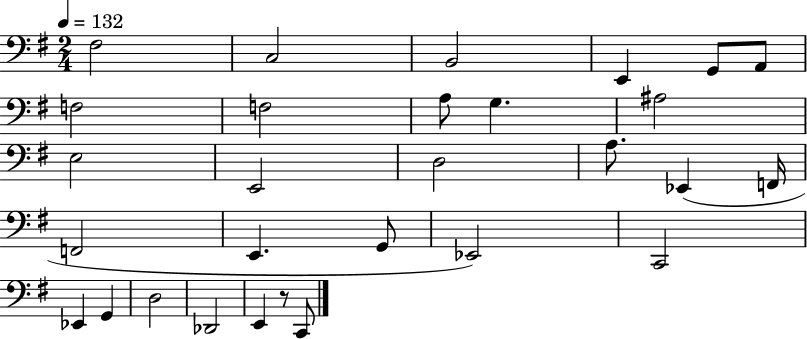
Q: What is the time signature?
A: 2/4